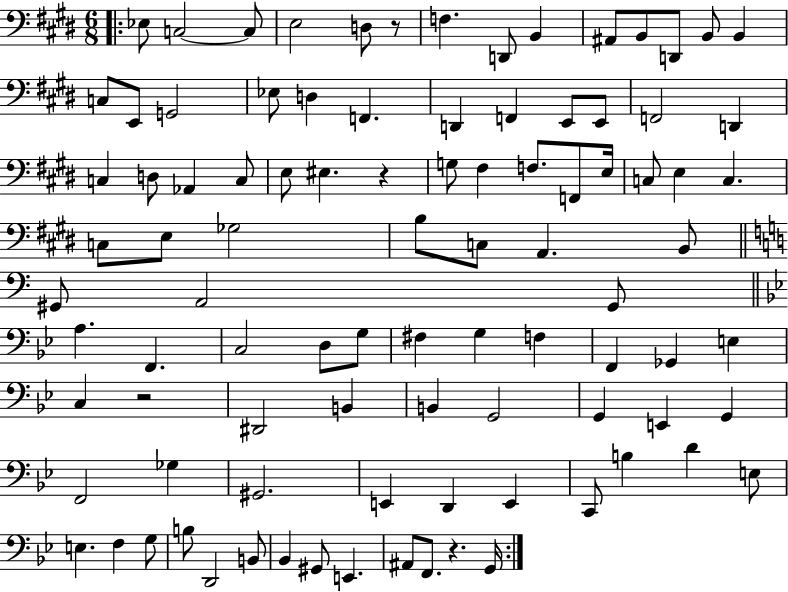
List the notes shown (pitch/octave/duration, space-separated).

Eb3/e C3/h C3/e E3/h D3/e R/e F3/q. D2/e B2/q A#2/e B2/e D2/e B2/e B2/q C3/e E2/e G2/h Eb3/e D3/q F2/q. D2/q F2/q E2/e E2/e F2/h D2/q C3/q D3/e Ab2/q C3/e E3/e E#3/q. R/q G3/e F#3/q F3/e. F2/e E3/s C3/e E3/q C3/q. C3/e E3/e Gb3/h B3/e C3/e A2/q. B2/e G#2/e A2/h G#2/e A3/q. F2/q. C3/h D3/e G3/e F#3/q G3/q F3/q F2/q Gb2/q E3/q C3/q R/h D#2/h B2/q B2/q G2/h G2/q E2/q G2/q F2/h Gb3/q G#2/h. E2/q D2/q E2/q C2/e B3/q D4/q E3/e E3/q. F3/q G3/e B3/e D2/h B2/e Bb2/q G#2/e E2/q. A#2/e F2/e. R/q. G2/s